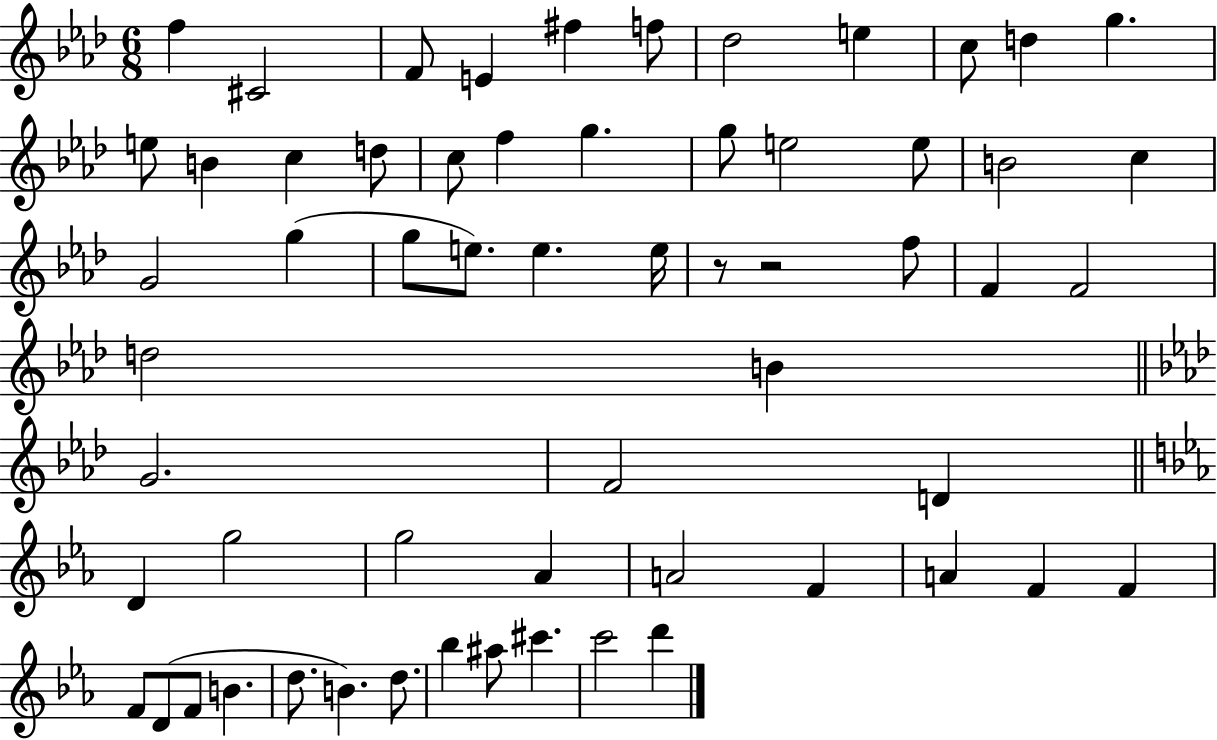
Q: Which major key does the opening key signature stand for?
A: Ab major